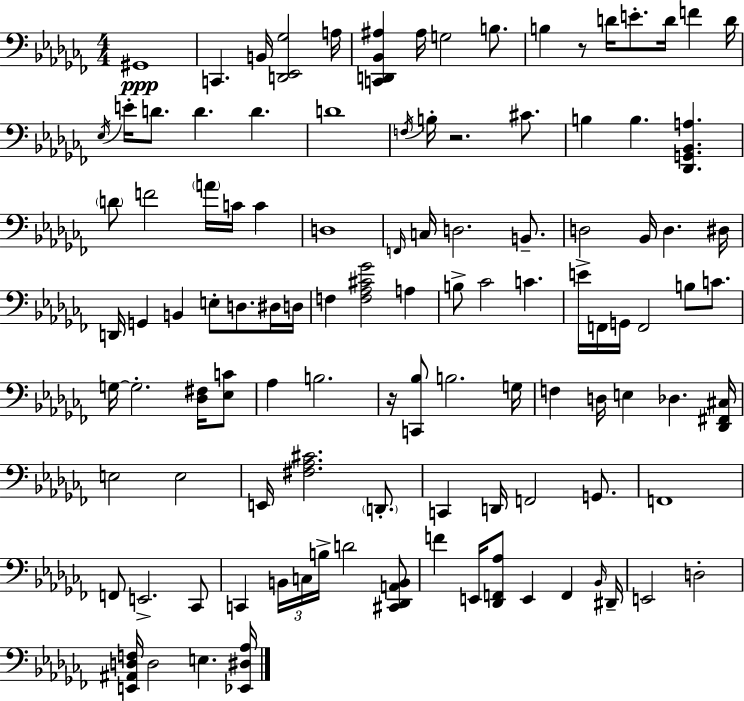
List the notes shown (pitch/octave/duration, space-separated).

G#2/w C2/q. B2/s [D2,Eb2,Gb3]/h A3/s [C2,D2,Bb2,A#3]/q A#3/s G3/h B3/e. B3/q R/e D4/s E4/e. D4/s F4/q D4/s {Eb3/s} E4/s D4/e. D4/q. D4/q. D4/w {F3/s} B3/s R/h. C#4/e. B3/q B3/q. [Db2,G2,Bb2,A3]/q. D4/e F4/h A4/s C4/s C4/q D3/w {F2/s} C3/s D3/h. B2/e. D3/h Bb2/s D3/q. D#3/s D2/s G2/q B2/q E3/e D3/e. D#3/s D3/s F3/q [F3,Ab3,C#4,Gb4]/h A3/q B3/e Cb4/h C4/q. E4/s F2/s G2/s F2/h B3/e C4/e. G3/s G3/h. [Db3,F#3]/s [Eb3,C4]/e Ab3/q B3/h. R/s [C2,Bb3]/e B3/h. G3/s F3/q D3/s E3/q Db3/q. [Db2,F#2,C#3]/s E3/h E3/h E2/s [F#3,Ab3,C#4]/h. D2/e. C2/q D2/s F2/h G2/e. F2/w F2/e E2/h. Cb2/e C2/q 3(B2/s C3/s B3/s) D4/h [C#2,Db2,A2,B2]/e F4/q E2/s [Db2,F2,Ab3]/e E2/q F2/q {Bb2/s} D#2/s E2/h D3/h [E2,A#2,D3,F3]/s D3/h E3/q. [Eb2,D#3,Ab3]/s